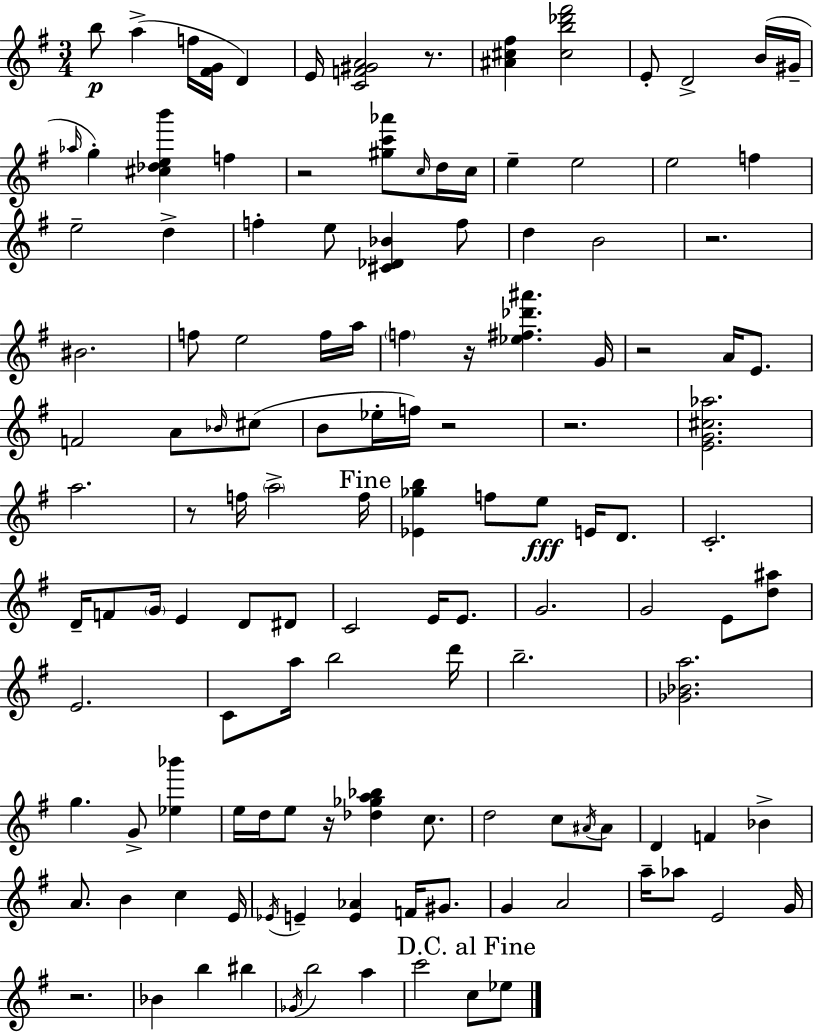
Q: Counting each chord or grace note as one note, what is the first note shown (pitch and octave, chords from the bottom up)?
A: B5